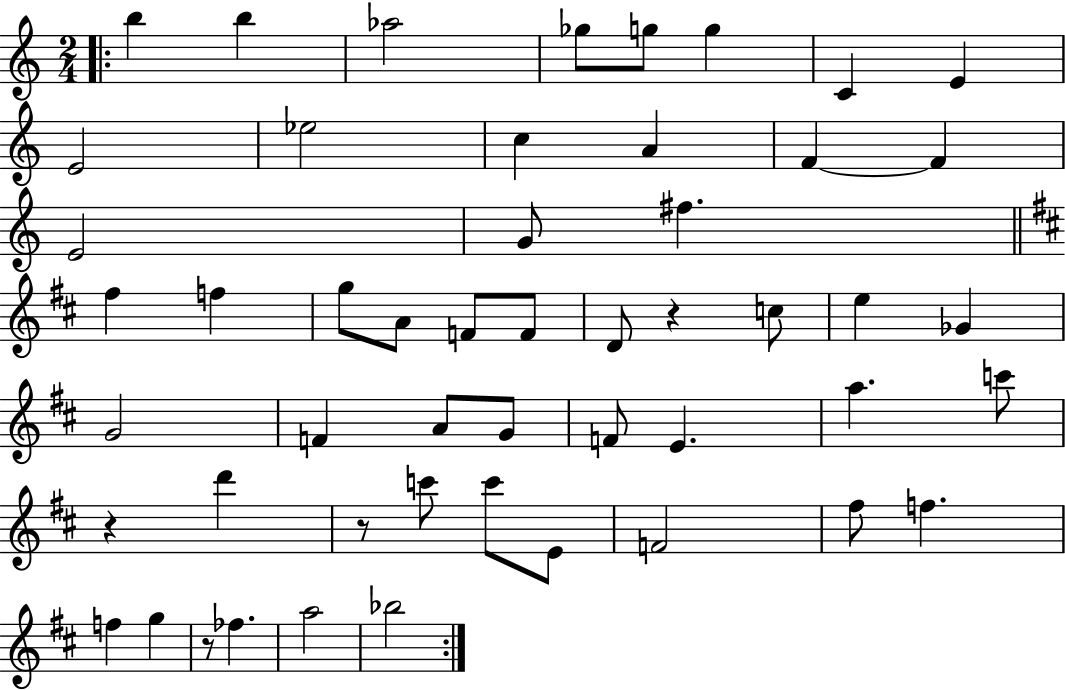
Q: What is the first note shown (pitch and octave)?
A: B5